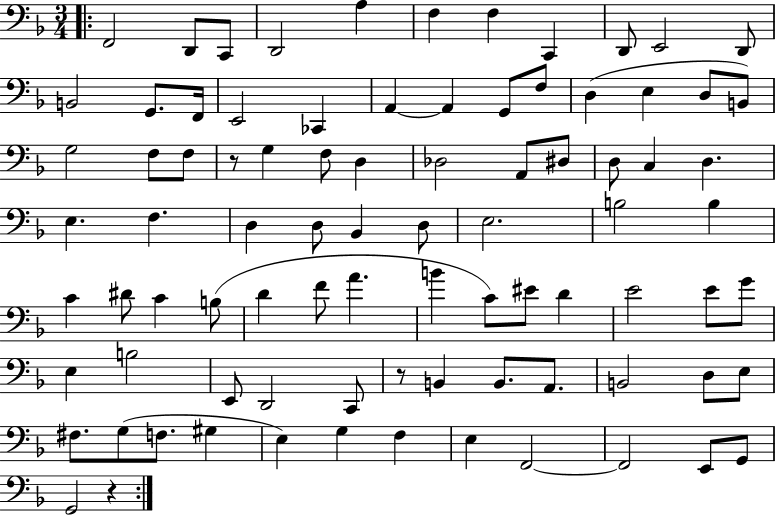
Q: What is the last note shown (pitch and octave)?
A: G2